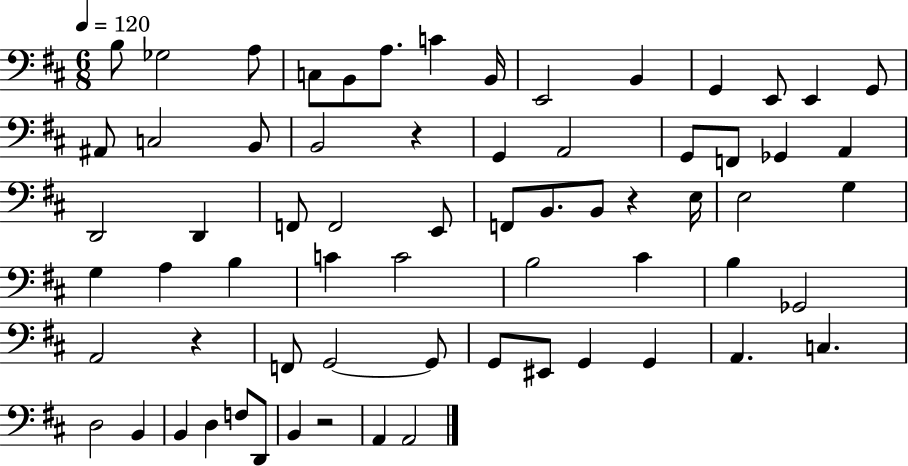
{
  \clef bass
  \numericTimeSignature
  \time 6/8
  \key d \major
  \tempo 4 = 120
  b8 ges2 a8 | c8 b,8 a8. c'4 b,16 | e,2 b,4 | g,4 e,8 e,4 g,8 | \break ais,8 c2 b,8 | b,2 r4 | g,4 a,2 | g,8 f,8 ges,4 a,4 | \break d,2 d,4 | f,8 f,2 e,8 | f,8 b,8. b,8 r4 e16 | e2 g4 | \break g4 a4 b4 | c'4 c'2 | b2 cis'4 | b4 ges,2 | \break a,2 r4 | f,8 g,2~ g,8 | g,8 eis,8 g,4 g,4 | a,4. c4. | \break d2 b,4 | b,4 d4 f8 d,8 | b,4 r2 | a,4 a,2 | \break \bar "|."
}